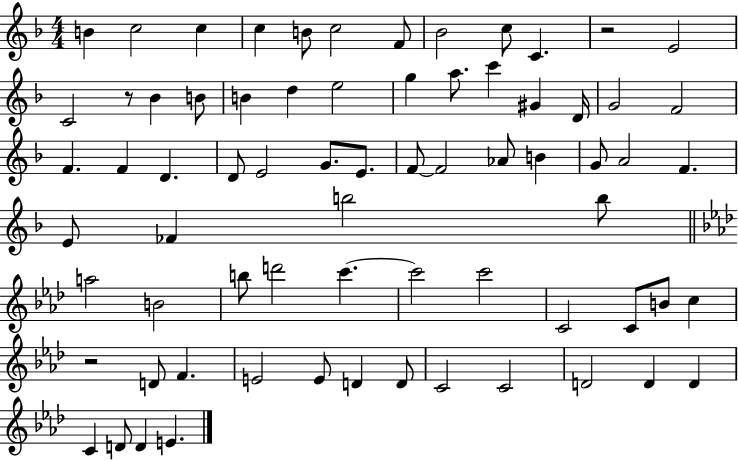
{
  \clef treble
  \numericTimeSignature
  \time 4/4
  \key f \major
  b'4 c''2 c''4 | c''4 b'8 c''2 f'8 | bes'2 c''8 c'4. | r2 e'2 | \break c'2 r8 bes'4 b'8 | b'4 d''4 e''2 | g''4 a''8. c'''4 gis'4 d'16 | g'2 f'2 | \break f'4. f'4 d'4. | d'8 e'2 g'8. e'8. | f'8~ f'2 aes'8 b'4 | g'8 a'2 f'4. | \break e'8 fes'4 b''2 b''8 | \bar "||" \break \key f \minor a''2 b'2 | b''8 d'''2 c'''4.~ | c'''2 c'''2 | c'2 c'8 b'8 c''4 | \break r2 d'8 f'4. | e'2 e'8 d'4 d'8 | c'2 c'2 | d'2 d'4 d'4 | \break c'4 d'8 d'4 e'4. | \bar "|."
}